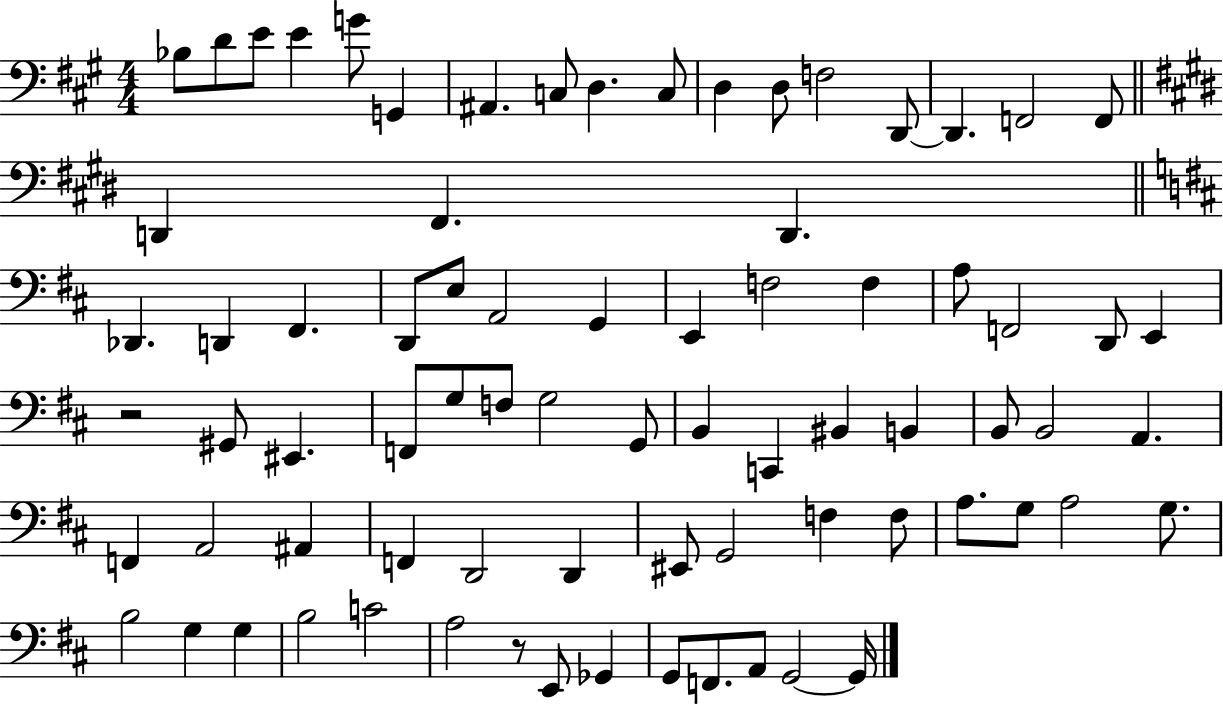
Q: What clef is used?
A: bass